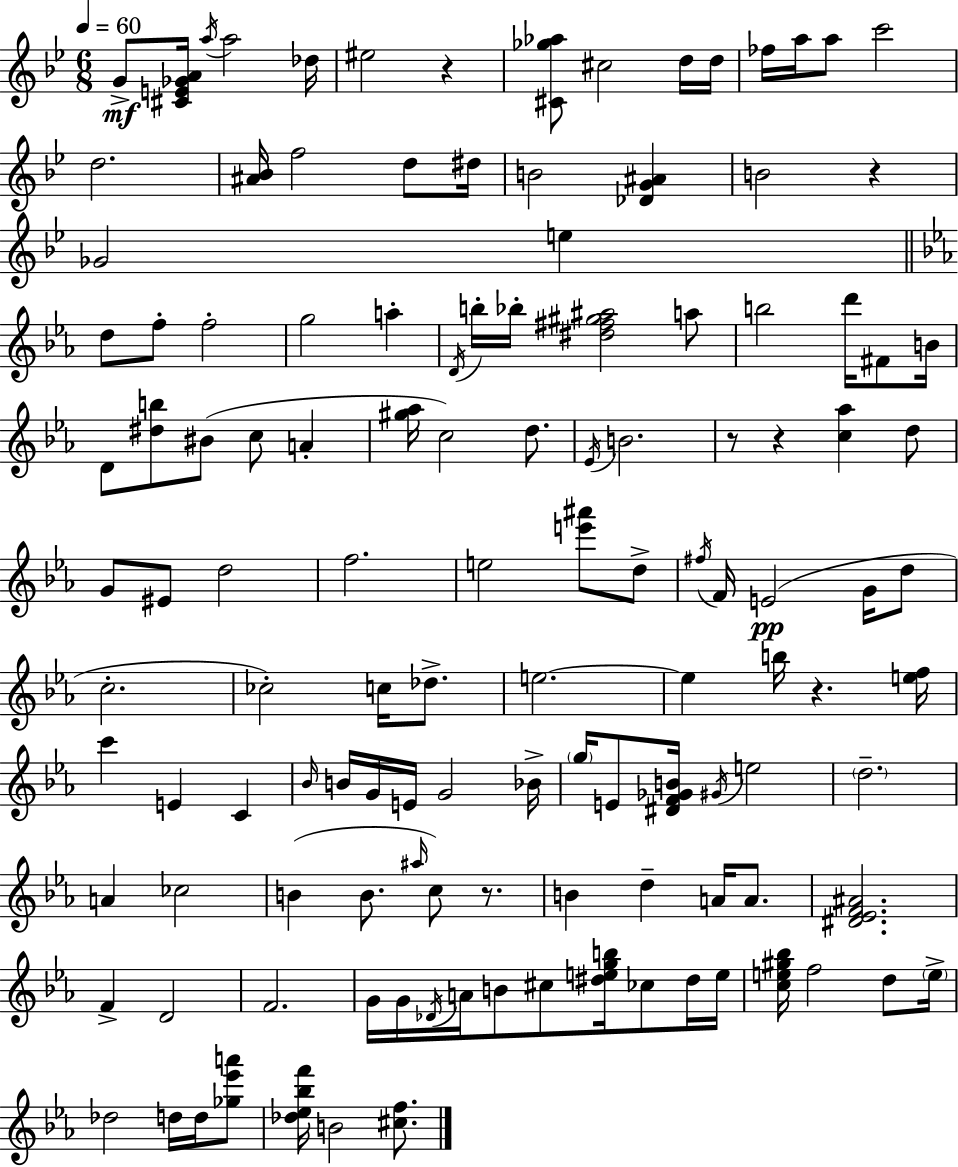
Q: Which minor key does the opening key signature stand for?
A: G minor